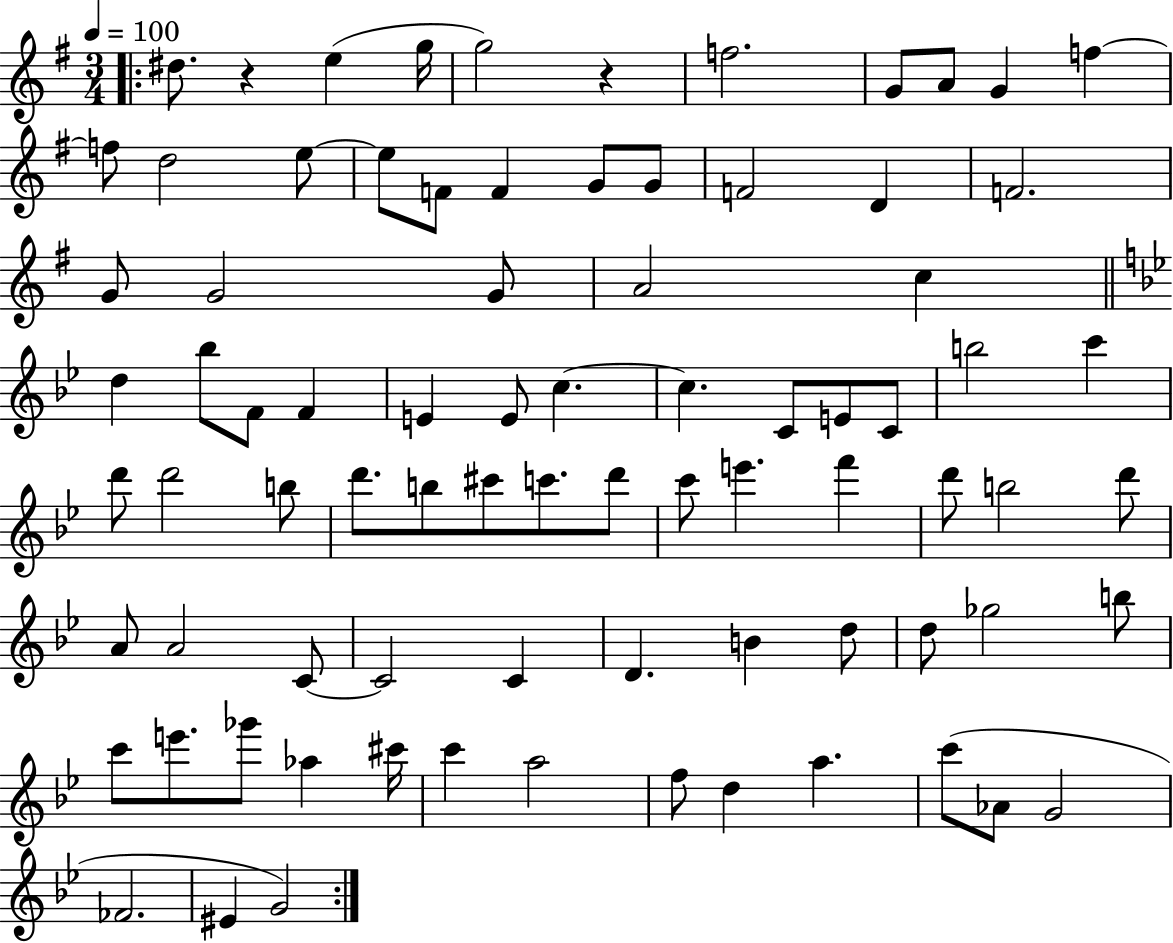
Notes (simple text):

D#5/e. R/q E5/q G5/s G5/h R/q F5/h. G4/e A4/e G4/q F5/q F5/e D5/h E5/e E5/e F4/e F4/q G4/e G4/e F4/h D4/q F4/h. G4/e G4/h G4/e A4/h C5/q D5/q Bb5/e F4/e F4/q E4/q E4/e C5/q. C5/q. C4/e E4/e C4/e B5/h C6/q D6/e D6/h B5/e D6/e. B5/e C#6/e C6/e. D6/e C6/e E6/q. F6/q D6/e B5/h D6/e A4/e A4/h C4/e C4/h C4/q D4/q. B4/q D5/e D5/e Gb5/h B5/e C6/e E6/e. Gb6/e Ab5/q C#6/s C6/q A5/h F5/e D5/q A5/q. C6/e Ab4/e G4/h Fb4/h. E#4/q G4/h